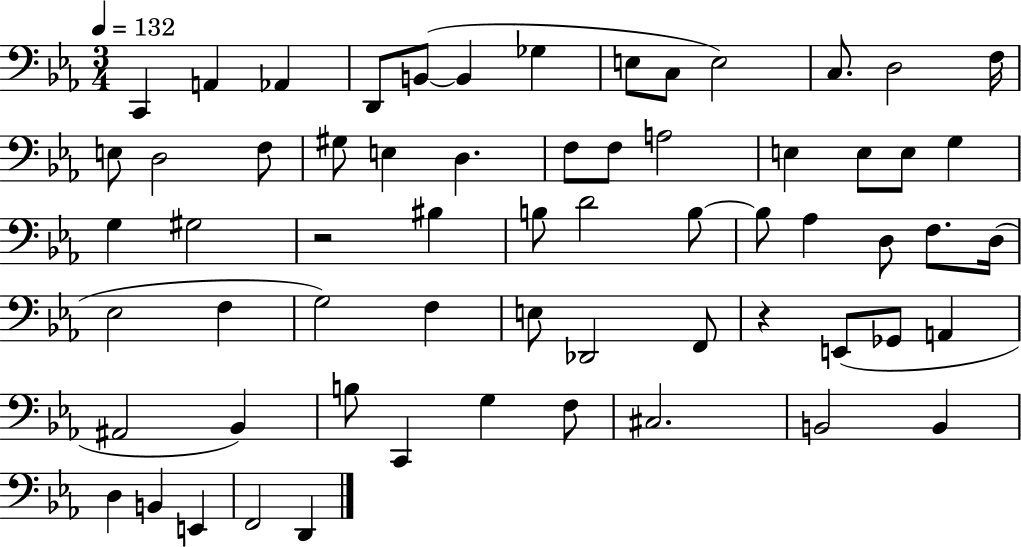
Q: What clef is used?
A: bass